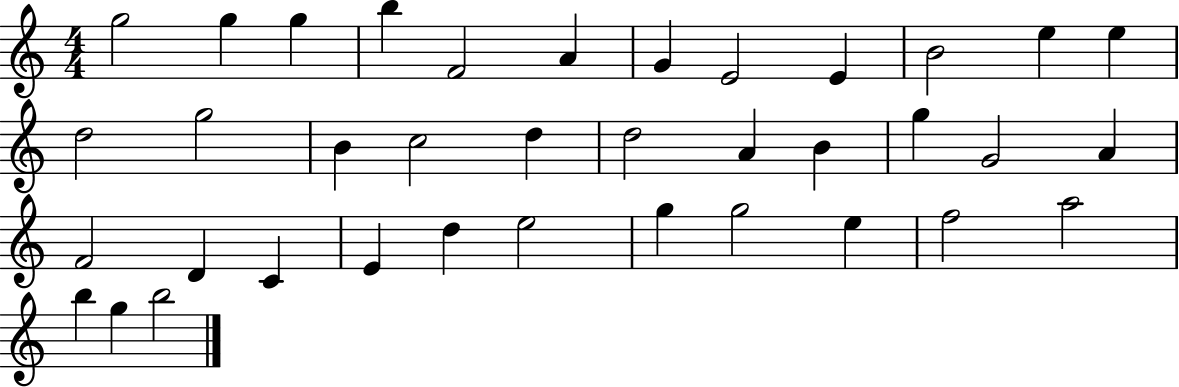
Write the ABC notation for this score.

X:1
T:
M:4/4
L:1/8
K:C
g4 g2 g2 | b2 F4 A2 | G2 E4 E2 | B4 e2 e2 |
d4 g4 | B2 c4 d2 | d4 A2 B2 | g2 G4 A2 |
F4 D2 C2 | E2 d2 e4 | g2 g4 e2 | f4 a4 |
b2 g2 b4 |]